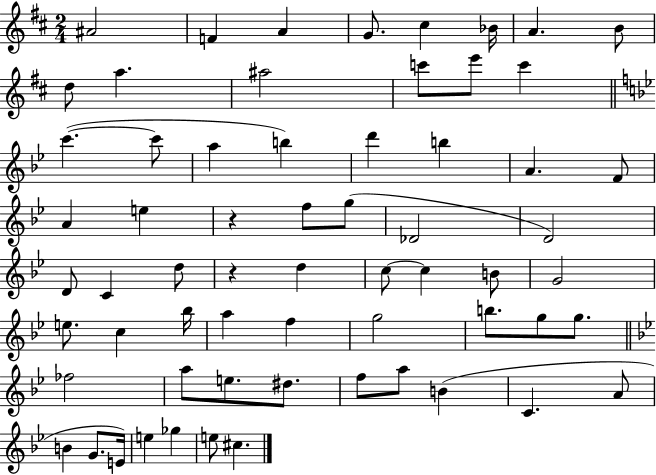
A#4/h F4/q A4/q G4/e. C#5/q Bb4/s A4/q. B4/e D5/e A5/q. A#5/h C6/e E6/e C6/q C6/q. C6/e A5/q B5/q D6/q B5/q A4/q. F4/e A4/q E5/q R/q F5/e G5/e Db4/h D4/h D4/e C4/q D5/e R/q D5/q C5/e C5/q B4/e G4/h E5/e. C5/q Bb5/s A5/q F5/q G5/h B5/e. G5/e G5/e. Fb5/h A5/e E5/e. D#5/e. F5/e A5/e B4/q C4/q. A4/e B4/q G4/e. E4/s E5/q Gb5/q E5/e C#5/q.